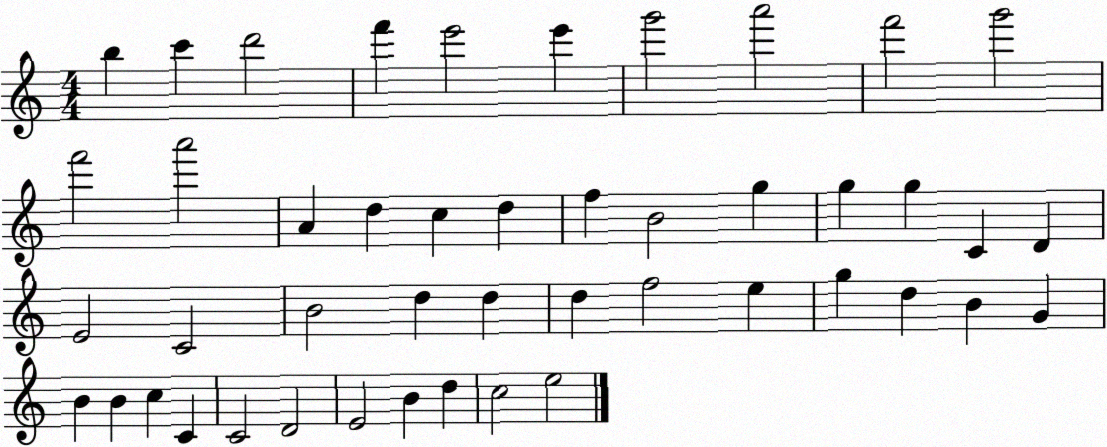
X:1
T:
M:4/4
L:1/8
K:C
b2 c'2 d'4 | f'2 e'4 e'2 | g'4 a'4 | f'4 g'4 |
f'4 a'4 | A2 d2 c2 d2 | f2 B4 g2 | g2 g2 C2 D2 |
E4 C4 | B4 d2 d2 | d2 f4 e2 | g2 d2 B2 G2 |
B2 B2 c2 C2 | C4 D4 | E4 B2 d2 | c4 e4 |]